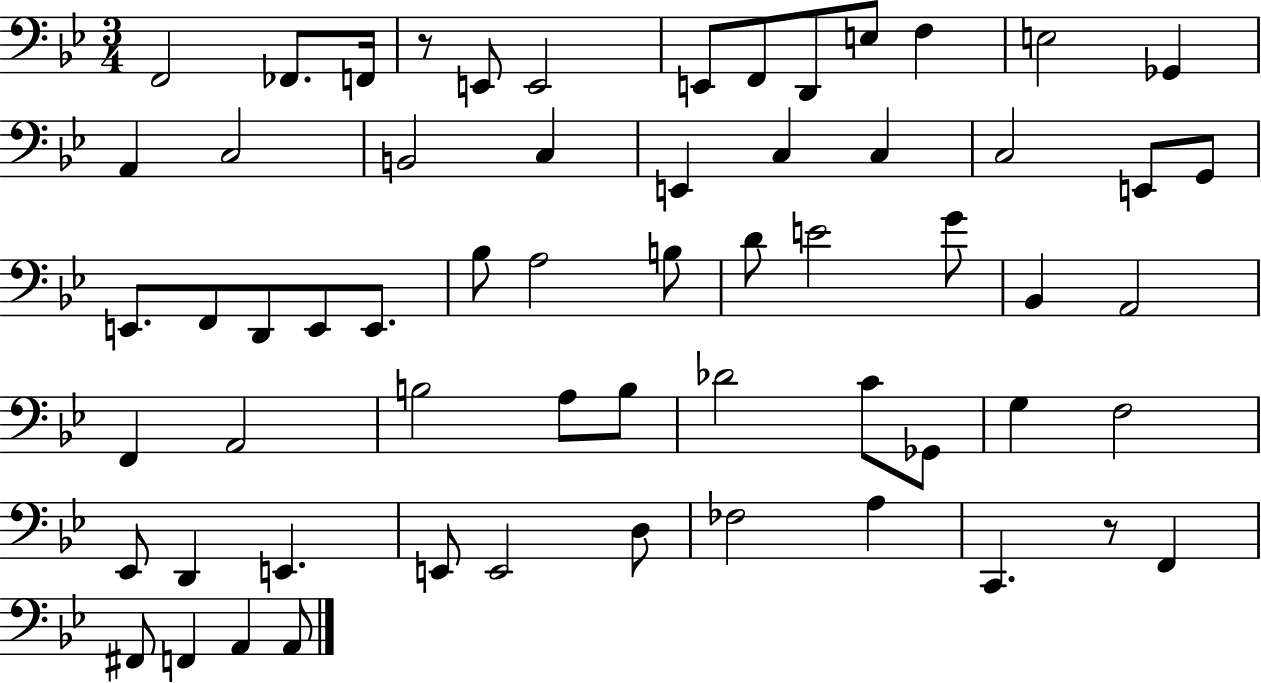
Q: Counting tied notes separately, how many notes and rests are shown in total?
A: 61